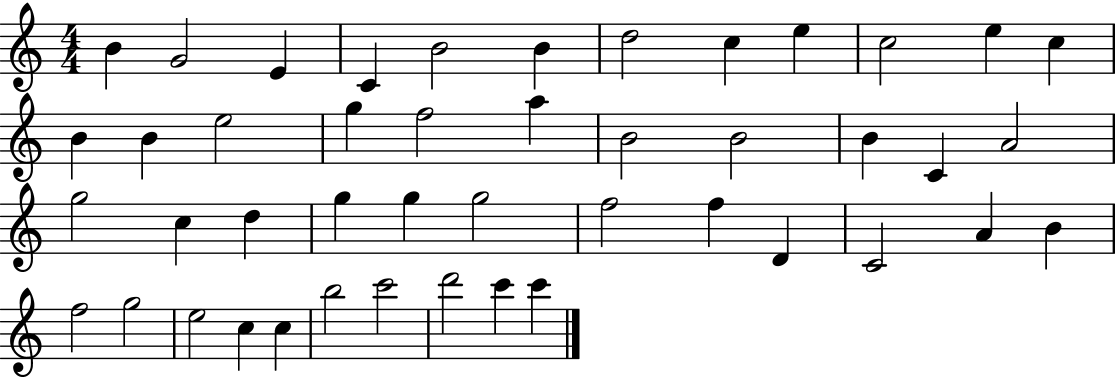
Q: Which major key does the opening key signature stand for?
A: C major